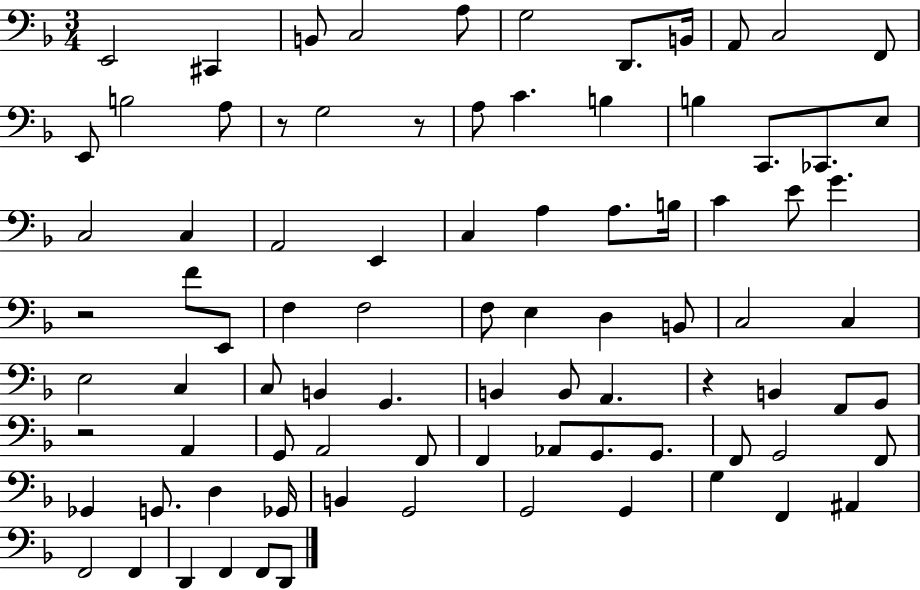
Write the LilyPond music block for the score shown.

{
  \clef bass
  \numericTimeSignature
  \time 3/4
  \key f \major
  e,2 cis,4 | b,8 c2 a8 | g2 d,8. b,16 | a,8 c2 f,8 | \break e,8 b2 a8 | r8 g2 r8 | a8 c'4. b4 | b4 c,8. ces,8. e8 | \break c2 c4 | a,2 e,4 | c4 a4 a8. b16 | c'4 e'8 g'4. | \break r2 f'8 e,8 | f4 f2 | f8 e4 d4 b,8 | c2 c4 | \break e2 c4 | c8 b,4 g,4. | b,4 b,8 a,4. | r4 b,4 f,8 g,8 | \break r2 a,4 | g,8 a,2 f,8 | f,4 aes,8 g,8. g,8. | f,8 g,2 f,8 | \break ges,4 g,8. d4 ges,16 | b,4 g,2 | g,2 g,4 | g4 f,4 ais,4 | \break f,2 f,4 | d,4 f,4 f,8 d,8 | \bar "|."
}